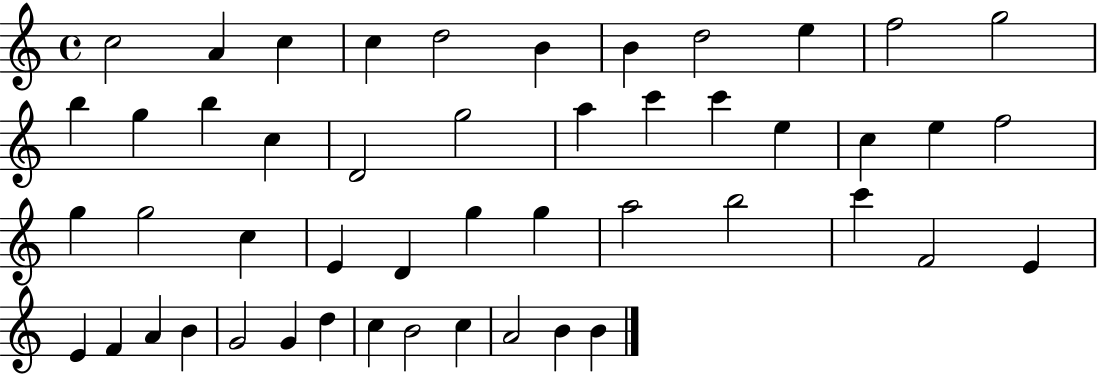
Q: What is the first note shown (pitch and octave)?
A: C5